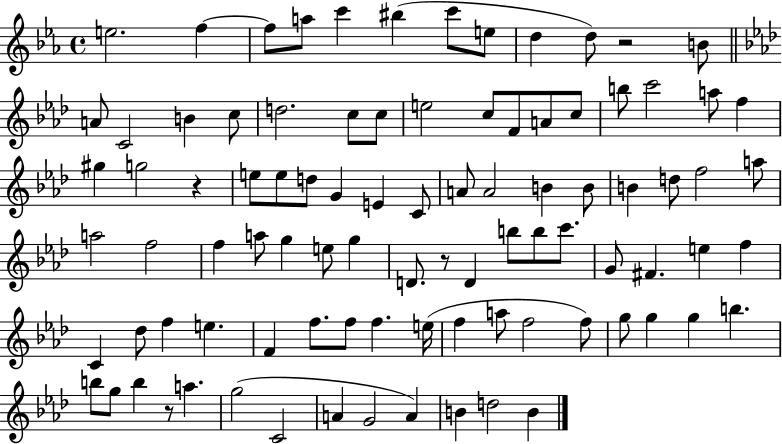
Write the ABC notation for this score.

X:1
T:
M:C
L:1/8
K:Eb
=e6 f2- | f =a c'2 (^b2 c' =e | d2 d) z4 =B ||
K:Fm
=A C4 =B2 c | =d6 c c | =e4 c F =A c | =b c'4 =a f2 |
^g2 =g4 z2 | =e =e =d G2 =E2 C | =A =A4 =B2 =B | =B2 =d f4 =a |
=a4 f4 | f2 =a g2 =e g2 | =D3/2 z =D2 =b =b c'3/2 | G ^F3 =e2 =f2 |
C2 d f2 =e3 | F2 f3/2 f f3 (=e/2 | f2 =a f4 f) | g g2 g2 =b3 |
=b g =b2 z =a3 | (g4 C4 | =A2 G4 =A2) | =B2 =d4 =B2 |]